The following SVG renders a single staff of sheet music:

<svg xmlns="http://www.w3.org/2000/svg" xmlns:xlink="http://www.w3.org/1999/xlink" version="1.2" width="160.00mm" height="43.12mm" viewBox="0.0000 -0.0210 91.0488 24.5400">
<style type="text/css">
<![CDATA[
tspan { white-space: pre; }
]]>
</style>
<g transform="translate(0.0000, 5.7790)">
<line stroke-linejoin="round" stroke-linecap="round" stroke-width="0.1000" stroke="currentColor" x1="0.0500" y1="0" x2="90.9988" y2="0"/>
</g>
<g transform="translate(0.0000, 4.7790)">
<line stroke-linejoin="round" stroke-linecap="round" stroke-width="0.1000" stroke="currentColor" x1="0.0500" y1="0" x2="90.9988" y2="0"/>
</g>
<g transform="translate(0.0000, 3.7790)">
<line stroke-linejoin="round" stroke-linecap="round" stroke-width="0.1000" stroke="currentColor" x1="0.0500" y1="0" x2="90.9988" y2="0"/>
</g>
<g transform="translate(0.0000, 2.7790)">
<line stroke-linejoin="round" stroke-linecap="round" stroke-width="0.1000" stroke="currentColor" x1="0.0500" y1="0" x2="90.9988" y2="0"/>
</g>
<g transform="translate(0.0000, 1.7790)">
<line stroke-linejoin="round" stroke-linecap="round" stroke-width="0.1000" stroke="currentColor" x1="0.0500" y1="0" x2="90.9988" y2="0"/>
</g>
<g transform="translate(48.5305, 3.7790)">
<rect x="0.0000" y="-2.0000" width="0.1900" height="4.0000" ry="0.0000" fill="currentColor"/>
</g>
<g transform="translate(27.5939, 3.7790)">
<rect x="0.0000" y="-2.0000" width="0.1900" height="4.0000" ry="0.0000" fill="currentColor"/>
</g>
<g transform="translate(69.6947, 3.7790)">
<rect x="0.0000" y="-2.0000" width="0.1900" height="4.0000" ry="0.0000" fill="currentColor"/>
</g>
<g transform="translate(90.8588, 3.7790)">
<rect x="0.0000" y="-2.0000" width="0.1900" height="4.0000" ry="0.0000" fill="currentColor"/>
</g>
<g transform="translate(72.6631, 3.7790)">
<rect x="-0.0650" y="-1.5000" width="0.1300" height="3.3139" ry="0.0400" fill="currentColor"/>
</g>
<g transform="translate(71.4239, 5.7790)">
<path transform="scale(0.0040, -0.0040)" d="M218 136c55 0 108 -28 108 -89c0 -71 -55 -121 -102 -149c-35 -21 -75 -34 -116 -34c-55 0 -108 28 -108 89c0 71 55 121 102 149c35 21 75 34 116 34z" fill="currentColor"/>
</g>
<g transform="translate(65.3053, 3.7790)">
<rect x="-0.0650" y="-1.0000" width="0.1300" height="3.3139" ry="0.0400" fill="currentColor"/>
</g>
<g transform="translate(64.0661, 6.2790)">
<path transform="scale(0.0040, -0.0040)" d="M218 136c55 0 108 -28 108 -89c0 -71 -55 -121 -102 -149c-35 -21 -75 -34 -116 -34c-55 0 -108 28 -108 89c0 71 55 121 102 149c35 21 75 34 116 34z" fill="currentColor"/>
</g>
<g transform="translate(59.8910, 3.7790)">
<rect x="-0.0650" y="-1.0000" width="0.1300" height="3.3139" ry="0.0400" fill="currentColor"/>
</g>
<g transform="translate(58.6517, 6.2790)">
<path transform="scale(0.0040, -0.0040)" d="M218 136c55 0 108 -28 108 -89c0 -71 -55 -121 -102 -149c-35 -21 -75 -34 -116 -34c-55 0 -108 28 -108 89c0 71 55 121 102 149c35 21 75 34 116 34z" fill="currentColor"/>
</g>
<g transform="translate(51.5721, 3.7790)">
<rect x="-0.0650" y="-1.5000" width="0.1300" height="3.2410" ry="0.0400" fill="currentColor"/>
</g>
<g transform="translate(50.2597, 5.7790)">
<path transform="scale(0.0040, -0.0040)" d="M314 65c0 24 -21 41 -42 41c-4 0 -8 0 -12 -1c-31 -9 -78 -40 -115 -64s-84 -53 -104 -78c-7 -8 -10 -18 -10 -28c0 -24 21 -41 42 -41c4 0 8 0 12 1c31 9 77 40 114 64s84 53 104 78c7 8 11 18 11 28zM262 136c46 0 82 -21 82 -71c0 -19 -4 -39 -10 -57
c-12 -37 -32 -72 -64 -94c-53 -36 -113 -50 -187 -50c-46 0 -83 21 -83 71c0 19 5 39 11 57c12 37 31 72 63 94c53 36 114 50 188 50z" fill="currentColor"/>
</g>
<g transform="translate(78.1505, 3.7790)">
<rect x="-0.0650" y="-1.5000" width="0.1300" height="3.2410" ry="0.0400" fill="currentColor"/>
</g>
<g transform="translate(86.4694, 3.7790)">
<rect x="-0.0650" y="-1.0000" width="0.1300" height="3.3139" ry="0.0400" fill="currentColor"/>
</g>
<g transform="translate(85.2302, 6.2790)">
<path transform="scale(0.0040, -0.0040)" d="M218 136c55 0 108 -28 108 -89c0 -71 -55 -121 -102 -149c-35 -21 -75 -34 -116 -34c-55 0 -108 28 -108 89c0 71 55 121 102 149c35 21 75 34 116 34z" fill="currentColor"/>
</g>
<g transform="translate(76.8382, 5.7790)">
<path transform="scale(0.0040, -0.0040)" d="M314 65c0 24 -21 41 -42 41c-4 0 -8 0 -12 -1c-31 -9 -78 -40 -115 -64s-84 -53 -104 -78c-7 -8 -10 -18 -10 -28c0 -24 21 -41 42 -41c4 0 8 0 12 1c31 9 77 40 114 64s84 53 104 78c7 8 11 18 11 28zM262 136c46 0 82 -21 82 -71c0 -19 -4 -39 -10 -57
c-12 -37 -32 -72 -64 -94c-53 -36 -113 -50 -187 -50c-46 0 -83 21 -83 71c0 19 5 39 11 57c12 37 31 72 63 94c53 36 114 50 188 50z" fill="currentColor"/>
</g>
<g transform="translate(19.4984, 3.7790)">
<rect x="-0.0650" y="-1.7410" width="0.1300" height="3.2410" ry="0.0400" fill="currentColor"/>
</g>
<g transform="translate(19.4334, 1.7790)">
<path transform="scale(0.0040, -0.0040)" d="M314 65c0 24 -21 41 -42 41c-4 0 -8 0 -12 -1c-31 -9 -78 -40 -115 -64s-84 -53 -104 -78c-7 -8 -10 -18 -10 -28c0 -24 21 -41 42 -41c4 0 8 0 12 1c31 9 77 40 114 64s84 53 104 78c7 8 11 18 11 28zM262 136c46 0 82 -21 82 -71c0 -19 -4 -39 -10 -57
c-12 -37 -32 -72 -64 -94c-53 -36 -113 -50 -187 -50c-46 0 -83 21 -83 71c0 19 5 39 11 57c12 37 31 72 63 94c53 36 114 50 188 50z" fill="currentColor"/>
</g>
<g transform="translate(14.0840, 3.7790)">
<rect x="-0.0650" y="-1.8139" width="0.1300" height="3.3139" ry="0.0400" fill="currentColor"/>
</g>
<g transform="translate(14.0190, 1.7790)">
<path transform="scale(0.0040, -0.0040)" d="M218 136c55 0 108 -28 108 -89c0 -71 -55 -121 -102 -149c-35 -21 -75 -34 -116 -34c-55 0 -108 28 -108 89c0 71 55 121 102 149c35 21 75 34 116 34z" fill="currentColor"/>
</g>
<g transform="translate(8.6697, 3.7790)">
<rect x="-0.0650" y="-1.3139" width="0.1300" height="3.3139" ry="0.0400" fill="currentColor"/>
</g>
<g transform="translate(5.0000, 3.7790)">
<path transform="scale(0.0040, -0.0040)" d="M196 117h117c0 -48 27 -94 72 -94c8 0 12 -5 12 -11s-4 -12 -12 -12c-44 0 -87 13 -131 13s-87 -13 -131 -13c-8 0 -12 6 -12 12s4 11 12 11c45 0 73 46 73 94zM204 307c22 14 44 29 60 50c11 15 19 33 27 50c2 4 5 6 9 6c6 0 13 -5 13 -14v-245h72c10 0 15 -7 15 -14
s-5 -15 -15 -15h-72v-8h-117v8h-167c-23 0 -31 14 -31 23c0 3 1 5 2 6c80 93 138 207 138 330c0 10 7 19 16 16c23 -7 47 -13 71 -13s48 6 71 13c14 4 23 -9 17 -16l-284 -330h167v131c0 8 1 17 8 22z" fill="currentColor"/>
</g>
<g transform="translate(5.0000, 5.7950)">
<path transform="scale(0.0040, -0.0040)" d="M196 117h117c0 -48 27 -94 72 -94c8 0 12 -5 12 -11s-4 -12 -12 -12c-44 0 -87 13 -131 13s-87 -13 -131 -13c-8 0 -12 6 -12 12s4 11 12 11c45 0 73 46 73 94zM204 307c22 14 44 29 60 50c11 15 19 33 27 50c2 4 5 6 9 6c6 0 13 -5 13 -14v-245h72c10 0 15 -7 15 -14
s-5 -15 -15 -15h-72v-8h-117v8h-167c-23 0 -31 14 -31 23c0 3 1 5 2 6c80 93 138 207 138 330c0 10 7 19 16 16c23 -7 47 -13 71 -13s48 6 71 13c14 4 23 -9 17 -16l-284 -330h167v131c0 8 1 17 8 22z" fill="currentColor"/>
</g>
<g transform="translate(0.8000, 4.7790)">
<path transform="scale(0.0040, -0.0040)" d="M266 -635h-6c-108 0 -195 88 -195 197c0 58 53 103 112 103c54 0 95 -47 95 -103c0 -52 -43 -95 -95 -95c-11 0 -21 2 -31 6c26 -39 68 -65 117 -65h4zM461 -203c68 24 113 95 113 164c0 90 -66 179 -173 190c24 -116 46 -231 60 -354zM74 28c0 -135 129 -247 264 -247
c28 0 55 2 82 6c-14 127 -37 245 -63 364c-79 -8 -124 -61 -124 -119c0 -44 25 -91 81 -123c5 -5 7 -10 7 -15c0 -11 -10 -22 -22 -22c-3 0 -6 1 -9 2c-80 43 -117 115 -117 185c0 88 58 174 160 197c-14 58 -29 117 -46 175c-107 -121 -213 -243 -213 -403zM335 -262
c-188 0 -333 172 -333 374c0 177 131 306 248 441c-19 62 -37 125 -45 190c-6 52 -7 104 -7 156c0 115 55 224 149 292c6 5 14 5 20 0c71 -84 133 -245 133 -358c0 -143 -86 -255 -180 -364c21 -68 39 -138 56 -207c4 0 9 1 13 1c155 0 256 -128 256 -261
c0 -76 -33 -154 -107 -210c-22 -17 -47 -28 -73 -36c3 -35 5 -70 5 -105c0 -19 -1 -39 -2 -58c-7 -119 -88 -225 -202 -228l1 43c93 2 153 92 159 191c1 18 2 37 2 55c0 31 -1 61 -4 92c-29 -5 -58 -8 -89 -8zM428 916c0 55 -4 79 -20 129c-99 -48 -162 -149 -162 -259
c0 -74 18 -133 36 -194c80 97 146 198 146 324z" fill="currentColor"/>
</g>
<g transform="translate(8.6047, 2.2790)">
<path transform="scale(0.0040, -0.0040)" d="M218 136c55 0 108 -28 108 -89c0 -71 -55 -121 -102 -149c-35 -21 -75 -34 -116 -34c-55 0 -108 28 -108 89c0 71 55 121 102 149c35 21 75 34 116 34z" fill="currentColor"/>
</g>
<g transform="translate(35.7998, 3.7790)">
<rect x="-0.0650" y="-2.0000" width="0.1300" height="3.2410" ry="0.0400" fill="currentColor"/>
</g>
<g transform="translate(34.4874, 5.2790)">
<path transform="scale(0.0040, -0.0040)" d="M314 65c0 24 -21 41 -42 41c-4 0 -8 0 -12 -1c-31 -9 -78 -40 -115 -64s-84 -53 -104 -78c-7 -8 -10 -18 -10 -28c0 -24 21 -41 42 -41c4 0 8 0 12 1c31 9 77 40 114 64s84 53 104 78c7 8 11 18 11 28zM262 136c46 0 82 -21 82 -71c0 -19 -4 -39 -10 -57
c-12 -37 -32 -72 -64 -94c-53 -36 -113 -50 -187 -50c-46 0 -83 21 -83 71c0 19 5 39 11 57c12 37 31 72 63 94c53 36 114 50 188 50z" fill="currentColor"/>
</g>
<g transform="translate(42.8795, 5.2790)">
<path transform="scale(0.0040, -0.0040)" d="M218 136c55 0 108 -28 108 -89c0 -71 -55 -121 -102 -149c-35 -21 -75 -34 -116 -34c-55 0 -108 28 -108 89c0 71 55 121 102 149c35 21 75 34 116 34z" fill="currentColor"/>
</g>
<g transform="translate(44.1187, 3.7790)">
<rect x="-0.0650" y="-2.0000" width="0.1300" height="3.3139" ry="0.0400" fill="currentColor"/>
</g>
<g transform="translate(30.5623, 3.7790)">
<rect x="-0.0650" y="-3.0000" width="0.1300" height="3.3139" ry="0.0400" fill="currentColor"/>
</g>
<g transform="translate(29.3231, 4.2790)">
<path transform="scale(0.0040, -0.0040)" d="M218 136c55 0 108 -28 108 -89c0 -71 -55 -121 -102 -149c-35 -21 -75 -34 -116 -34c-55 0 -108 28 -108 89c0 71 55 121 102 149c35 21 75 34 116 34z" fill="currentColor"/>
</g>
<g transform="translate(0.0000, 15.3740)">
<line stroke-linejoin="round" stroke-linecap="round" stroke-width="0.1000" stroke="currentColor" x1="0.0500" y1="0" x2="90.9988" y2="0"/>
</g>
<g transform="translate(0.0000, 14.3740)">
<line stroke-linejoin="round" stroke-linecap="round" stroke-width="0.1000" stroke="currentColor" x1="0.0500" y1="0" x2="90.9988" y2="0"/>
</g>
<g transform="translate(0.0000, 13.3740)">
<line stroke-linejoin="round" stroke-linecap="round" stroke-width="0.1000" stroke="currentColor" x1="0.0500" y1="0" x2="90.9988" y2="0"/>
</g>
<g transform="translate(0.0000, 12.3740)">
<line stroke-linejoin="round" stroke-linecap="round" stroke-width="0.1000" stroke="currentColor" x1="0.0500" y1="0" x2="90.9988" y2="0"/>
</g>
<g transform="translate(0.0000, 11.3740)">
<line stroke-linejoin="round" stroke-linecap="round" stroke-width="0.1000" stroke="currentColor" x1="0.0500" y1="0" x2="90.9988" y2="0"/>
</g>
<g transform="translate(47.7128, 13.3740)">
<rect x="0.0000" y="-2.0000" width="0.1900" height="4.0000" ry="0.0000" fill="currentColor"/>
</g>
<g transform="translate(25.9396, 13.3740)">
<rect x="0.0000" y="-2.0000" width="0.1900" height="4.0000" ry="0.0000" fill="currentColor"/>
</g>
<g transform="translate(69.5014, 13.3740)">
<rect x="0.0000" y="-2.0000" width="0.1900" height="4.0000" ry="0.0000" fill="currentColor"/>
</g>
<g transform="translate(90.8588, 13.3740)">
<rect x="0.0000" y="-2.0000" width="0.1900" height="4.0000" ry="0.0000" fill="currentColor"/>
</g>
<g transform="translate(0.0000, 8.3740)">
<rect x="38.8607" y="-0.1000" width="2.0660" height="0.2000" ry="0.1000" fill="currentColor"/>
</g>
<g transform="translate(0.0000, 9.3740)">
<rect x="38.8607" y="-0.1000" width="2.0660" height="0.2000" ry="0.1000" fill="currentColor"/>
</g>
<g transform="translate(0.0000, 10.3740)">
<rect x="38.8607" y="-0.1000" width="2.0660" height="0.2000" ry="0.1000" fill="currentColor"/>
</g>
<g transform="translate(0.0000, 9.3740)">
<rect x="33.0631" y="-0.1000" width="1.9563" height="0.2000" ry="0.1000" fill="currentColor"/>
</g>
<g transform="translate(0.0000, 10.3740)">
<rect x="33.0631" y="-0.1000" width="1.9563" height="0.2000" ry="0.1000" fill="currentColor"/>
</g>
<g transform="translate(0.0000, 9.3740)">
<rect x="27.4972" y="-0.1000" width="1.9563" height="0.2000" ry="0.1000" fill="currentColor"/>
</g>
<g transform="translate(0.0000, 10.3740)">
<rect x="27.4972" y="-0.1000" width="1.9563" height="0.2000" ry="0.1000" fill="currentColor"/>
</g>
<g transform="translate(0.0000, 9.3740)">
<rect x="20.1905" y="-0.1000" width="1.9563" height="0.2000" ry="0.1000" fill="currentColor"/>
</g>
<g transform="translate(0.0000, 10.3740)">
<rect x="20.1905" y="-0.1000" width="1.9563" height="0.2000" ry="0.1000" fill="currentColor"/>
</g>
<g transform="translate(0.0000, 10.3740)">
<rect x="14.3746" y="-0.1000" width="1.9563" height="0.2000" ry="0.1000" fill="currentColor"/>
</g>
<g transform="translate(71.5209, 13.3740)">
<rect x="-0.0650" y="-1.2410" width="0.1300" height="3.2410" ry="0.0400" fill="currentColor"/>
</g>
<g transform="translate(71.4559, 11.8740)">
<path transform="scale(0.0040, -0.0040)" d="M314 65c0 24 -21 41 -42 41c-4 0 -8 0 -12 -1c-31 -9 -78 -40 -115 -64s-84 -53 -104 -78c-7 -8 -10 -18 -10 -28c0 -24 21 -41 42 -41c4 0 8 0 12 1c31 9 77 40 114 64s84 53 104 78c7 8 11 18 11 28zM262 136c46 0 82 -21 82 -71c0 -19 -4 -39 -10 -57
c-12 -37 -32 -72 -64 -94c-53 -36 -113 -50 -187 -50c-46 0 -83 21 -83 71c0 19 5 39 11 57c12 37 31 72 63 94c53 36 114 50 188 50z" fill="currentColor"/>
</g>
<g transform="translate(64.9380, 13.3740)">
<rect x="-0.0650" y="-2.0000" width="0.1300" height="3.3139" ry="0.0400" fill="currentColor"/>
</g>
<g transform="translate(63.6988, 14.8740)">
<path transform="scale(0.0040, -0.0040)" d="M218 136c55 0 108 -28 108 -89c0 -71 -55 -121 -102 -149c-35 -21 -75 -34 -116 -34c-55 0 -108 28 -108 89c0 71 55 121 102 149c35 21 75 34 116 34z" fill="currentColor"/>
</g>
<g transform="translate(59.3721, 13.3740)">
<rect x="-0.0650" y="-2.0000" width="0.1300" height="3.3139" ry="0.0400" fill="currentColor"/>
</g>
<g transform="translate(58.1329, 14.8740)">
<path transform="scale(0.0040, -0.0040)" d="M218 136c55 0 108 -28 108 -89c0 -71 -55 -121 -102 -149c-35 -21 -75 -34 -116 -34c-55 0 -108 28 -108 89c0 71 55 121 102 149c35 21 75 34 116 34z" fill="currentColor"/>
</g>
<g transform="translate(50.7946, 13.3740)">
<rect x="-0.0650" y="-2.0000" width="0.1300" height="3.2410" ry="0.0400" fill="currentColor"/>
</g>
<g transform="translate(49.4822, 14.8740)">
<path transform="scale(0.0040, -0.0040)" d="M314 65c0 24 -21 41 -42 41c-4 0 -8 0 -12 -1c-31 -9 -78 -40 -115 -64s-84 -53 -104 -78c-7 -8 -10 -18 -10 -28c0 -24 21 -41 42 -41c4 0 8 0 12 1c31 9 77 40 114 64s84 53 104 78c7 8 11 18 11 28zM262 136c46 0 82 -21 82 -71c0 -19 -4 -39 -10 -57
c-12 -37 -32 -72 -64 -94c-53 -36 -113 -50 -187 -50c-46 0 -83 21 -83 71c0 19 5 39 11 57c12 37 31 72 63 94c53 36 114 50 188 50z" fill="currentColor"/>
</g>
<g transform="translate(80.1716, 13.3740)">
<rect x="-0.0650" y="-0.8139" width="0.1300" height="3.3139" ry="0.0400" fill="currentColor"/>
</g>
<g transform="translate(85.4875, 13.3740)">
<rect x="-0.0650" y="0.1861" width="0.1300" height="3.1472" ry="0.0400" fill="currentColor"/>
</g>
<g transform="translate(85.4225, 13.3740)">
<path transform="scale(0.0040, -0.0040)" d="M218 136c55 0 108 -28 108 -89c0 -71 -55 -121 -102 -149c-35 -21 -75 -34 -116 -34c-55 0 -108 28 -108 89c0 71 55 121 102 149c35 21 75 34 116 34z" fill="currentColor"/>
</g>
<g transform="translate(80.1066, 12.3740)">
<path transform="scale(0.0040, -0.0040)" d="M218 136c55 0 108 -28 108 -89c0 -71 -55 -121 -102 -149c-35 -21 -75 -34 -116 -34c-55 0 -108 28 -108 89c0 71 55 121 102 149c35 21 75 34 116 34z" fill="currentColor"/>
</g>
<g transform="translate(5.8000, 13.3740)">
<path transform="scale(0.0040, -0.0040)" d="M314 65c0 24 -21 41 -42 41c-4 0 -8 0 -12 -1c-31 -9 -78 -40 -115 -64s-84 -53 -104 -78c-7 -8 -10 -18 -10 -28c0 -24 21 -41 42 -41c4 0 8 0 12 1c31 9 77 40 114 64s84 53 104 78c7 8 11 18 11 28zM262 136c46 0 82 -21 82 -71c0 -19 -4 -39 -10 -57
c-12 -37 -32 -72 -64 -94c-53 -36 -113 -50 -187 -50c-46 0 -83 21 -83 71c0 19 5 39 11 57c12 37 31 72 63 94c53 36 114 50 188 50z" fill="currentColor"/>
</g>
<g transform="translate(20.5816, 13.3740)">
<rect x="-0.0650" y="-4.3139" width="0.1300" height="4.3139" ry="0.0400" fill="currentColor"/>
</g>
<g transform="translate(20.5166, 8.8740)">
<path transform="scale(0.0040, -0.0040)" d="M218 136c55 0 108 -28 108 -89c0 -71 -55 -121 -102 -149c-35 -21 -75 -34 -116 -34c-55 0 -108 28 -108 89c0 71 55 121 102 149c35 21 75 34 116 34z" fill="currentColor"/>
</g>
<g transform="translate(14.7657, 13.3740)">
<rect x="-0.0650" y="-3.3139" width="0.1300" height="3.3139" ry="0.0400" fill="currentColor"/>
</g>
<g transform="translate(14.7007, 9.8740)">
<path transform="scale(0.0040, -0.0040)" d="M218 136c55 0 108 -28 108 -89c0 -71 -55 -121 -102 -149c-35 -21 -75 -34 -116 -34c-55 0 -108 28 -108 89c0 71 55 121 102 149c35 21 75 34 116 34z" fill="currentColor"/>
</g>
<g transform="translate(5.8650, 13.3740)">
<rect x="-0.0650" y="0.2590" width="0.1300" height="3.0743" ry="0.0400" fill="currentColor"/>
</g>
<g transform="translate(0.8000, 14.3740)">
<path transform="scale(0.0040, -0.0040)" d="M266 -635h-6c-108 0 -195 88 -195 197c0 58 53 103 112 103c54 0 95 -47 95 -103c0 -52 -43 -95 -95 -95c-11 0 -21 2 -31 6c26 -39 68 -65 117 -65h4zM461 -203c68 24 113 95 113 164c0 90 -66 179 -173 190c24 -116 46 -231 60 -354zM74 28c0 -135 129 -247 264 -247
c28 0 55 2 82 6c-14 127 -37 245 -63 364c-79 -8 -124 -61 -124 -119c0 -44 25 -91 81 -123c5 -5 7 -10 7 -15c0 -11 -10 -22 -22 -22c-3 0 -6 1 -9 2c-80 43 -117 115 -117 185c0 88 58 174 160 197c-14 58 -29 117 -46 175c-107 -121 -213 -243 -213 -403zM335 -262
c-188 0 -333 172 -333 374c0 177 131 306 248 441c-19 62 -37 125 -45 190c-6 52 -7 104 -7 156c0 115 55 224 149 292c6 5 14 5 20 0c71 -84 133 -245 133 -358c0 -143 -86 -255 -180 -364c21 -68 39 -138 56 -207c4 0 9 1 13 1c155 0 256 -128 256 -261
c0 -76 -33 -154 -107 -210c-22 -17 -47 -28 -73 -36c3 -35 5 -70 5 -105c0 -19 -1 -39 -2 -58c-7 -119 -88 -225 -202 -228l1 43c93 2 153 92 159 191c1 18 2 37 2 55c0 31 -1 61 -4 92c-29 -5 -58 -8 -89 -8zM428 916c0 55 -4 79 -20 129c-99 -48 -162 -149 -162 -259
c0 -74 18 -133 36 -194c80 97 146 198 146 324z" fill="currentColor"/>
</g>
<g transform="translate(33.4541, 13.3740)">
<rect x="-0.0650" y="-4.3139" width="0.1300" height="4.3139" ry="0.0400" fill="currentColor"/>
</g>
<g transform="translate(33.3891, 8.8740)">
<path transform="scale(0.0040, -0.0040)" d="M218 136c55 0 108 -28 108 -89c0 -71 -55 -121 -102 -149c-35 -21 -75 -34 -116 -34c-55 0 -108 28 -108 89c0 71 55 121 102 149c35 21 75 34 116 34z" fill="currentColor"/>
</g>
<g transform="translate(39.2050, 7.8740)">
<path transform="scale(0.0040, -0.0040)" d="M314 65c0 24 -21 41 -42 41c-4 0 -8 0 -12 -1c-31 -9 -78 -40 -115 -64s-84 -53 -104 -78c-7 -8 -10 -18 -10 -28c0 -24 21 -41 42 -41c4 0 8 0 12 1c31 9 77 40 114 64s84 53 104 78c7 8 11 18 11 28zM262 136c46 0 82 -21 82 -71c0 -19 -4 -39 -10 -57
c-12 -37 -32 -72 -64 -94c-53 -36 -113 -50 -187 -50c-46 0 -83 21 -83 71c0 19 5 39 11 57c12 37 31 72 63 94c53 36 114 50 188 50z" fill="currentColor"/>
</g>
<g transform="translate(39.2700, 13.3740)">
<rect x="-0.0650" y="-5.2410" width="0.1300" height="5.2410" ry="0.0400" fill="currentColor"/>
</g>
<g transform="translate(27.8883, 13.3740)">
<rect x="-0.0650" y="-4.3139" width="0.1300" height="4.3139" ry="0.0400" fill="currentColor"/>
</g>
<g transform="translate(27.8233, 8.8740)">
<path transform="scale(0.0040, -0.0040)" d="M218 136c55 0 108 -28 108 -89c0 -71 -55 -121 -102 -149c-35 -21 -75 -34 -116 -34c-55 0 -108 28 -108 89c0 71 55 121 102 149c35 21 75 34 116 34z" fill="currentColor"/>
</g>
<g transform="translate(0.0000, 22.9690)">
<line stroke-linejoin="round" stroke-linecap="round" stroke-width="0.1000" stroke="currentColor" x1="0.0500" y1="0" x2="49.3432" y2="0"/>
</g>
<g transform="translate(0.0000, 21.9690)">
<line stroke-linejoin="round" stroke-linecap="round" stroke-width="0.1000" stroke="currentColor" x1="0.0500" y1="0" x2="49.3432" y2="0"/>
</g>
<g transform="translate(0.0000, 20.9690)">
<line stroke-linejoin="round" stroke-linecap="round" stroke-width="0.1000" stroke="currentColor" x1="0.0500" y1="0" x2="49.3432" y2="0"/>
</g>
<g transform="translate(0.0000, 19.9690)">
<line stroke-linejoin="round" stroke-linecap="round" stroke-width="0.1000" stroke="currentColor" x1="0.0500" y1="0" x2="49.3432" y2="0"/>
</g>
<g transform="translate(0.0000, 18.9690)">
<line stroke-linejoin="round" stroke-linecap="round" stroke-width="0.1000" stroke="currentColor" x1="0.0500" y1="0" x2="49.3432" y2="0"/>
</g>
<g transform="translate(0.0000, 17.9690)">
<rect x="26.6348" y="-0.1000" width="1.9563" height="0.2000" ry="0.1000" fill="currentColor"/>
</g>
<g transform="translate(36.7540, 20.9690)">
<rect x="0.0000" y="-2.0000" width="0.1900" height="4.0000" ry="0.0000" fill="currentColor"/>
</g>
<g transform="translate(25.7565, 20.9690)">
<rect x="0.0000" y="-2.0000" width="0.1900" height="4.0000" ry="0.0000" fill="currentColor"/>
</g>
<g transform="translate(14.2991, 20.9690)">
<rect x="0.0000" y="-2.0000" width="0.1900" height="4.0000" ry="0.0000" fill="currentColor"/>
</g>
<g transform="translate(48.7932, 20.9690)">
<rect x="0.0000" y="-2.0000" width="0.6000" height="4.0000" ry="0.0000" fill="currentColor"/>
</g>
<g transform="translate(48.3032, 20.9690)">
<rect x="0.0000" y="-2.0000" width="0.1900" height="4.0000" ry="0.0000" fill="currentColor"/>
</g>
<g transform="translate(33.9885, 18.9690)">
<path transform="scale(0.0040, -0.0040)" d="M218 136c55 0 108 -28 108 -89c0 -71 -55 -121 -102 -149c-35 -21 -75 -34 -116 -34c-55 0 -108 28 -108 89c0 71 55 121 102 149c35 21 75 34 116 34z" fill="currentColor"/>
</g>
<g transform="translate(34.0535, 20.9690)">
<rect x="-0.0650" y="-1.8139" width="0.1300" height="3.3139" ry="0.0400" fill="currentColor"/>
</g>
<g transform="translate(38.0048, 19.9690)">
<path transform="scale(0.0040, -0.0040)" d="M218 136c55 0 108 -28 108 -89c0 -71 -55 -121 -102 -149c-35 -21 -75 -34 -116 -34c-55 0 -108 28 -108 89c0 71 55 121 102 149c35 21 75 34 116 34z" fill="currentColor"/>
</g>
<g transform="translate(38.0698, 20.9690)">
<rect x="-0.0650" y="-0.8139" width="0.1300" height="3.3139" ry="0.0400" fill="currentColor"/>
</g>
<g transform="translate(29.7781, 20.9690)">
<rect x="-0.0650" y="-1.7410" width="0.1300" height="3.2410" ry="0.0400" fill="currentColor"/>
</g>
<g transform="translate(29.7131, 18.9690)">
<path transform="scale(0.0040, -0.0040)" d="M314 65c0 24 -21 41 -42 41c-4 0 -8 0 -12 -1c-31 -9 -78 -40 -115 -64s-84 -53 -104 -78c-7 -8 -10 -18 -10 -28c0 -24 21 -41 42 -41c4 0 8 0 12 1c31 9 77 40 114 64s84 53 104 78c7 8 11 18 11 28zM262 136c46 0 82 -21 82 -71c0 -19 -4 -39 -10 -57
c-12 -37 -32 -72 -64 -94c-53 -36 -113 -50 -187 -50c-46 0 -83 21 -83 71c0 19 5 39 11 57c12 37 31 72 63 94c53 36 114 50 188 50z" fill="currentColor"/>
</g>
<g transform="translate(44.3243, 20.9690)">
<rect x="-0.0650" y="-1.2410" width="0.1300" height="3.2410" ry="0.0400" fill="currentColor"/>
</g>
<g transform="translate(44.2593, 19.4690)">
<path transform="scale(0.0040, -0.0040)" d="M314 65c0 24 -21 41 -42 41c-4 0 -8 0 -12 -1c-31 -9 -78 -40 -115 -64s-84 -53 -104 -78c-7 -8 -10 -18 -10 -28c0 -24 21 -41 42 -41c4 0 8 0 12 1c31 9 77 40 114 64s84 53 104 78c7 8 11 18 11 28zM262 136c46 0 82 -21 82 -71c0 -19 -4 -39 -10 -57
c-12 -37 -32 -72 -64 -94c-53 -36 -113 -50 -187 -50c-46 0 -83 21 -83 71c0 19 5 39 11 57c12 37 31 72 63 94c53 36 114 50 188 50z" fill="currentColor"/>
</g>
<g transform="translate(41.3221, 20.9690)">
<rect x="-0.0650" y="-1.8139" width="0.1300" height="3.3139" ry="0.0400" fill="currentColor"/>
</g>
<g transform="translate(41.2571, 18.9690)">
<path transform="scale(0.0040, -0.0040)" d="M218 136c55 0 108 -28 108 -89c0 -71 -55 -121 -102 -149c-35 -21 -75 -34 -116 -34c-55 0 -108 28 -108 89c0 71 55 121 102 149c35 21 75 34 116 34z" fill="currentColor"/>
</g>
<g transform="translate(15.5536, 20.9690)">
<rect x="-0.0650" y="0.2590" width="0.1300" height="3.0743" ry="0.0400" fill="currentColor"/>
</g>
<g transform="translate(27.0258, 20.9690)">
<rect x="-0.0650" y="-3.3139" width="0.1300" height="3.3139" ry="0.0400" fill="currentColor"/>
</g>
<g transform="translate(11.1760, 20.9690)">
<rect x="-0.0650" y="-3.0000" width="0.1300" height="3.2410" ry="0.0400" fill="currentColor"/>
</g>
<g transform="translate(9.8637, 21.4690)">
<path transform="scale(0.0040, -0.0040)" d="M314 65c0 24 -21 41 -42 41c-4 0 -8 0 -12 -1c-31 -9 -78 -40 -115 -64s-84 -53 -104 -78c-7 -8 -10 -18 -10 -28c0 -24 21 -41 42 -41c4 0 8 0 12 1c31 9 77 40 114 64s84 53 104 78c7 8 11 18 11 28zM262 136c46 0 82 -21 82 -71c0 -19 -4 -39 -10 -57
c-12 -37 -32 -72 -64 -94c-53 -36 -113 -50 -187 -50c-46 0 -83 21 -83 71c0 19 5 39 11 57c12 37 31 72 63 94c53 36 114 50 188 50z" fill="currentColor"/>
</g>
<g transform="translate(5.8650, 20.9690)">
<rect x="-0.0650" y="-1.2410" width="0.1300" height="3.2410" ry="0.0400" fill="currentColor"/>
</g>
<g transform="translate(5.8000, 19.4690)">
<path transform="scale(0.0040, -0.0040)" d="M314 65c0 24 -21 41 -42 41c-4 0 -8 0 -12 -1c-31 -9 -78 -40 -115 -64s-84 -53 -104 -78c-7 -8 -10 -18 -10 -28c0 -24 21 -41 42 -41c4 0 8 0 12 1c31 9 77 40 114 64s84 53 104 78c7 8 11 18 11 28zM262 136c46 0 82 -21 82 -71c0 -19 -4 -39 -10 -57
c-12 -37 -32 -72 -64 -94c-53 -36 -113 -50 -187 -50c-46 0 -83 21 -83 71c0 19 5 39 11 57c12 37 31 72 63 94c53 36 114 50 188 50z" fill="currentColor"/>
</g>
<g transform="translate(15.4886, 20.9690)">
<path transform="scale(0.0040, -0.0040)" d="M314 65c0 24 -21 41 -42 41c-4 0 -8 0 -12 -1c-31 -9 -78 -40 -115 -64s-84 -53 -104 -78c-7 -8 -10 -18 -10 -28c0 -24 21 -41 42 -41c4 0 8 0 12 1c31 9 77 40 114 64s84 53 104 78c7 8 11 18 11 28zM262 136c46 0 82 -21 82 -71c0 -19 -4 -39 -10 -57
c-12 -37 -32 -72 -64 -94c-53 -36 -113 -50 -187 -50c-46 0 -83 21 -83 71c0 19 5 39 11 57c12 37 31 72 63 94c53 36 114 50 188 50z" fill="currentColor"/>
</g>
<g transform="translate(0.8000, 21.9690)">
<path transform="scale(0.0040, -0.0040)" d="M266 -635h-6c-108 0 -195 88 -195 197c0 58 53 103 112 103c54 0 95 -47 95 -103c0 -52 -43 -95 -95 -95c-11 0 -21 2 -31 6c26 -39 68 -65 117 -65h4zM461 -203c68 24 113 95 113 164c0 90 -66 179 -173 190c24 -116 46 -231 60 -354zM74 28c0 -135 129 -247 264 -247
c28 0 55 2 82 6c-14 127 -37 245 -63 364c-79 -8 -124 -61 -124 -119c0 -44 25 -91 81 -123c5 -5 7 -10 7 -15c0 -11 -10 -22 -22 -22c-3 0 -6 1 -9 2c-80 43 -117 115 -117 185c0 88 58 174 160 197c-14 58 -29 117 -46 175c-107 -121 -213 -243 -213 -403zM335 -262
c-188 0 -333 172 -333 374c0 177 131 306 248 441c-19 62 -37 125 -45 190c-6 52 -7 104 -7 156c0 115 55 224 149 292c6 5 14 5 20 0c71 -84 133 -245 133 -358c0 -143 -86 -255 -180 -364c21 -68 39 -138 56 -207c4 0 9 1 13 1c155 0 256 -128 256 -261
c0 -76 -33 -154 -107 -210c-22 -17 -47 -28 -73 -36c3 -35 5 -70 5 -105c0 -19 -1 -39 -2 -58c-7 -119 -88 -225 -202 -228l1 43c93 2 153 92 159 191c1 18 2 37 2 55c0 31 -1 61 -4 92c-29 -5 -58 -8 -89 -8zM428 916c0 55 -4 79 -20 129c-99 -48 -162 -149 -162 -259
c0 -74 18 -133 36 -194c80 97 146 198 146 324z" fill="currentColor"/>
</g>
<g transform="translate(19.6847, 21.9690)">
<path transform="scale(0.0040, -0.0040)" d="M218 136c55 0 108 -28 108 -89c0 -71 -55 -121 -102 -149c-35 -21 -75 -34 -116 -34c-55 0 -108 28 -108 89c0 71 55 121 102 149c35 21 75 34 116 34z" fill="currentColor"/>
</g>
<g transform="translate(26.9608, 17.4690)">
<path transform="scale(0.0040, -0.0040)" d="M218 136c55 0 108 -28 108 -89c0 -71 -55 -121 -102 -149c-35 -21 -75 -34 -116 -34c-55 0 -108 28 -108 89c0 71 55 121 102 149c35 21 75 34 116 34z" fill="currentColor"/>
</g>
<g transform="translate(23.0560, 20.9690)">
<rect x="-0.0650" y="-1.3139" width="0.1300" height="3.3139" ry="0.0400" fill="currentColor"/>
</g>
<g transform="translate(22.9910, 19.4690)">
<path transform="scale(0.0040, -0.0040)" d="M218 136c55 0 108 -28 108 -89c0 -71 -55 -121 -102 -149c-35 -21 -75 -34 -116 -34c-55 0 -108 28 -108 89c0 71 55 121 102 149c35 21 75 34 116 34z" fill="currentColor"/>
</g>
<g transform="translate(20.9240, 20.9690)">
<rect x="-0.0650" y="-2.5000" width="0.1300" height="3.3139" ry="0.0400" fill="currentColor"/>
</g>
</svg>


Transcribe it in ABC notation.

X:1
T:
M:4/4
L:1/8
K:C
e2 f2 f4 | A2 F4 F2 | E4 D2 D2 | E2 E4 D2 |
B4 b2 d'2 | d'2 d'2 f'4 | F4 F2 F2 | e4 d2 B2 |
e4 A4 | B4 G2 e2 | b2 f4 f2 | d2 f2 e4 |]